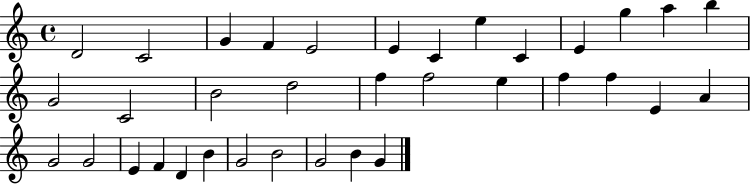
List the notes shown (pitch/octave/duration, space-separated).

D4/h C4/h G4/q F4/q E4/h E4/q C4/q E5/q C4/q E4/q G5/q A5/q B5/q G4/h C4/h B4/h D5/h F5/q F5/h E5/q F5/q F5/q E4/q A4/q G4/h G4/h E4/q F4/q D4/q B4/q G4/h B4/h G4/h B4/q G4/q